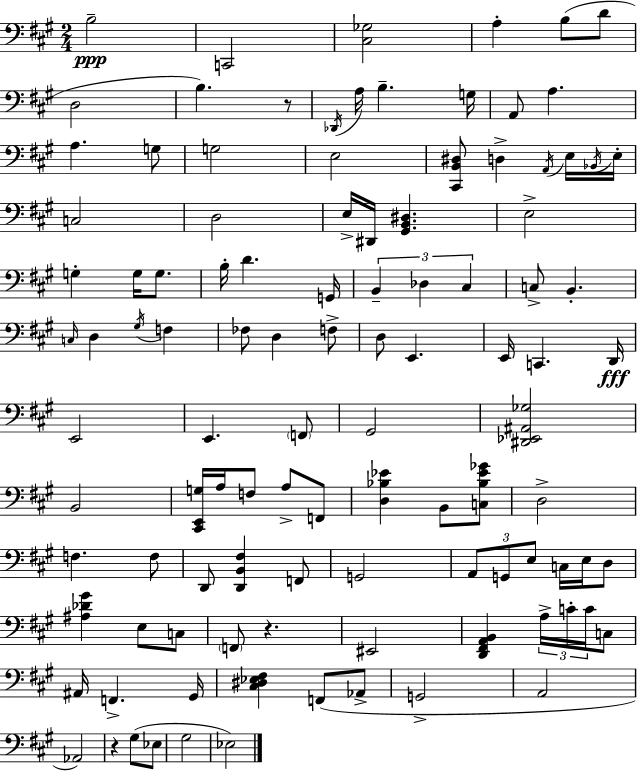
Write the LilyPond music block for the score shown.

{
  \clef bass
  \numericTimeSignature
  \time 2/4
  \key a \major
  b2--\ppp | c,2 | <cis ges>2 | a4-. b8( d'8 | \break d2 | b4.) r8 | \acciaccatura { des,16 } a16 b4.-- g16 | a,8 a4. | \break a4. g8 | g2 | e2 | <cis, b, dis>8 d4-> \acciaccatura { a,16 } e16 \acciaccatura { bes,16 } e16-. | \break c2 | d2 | e16-> dis,16 <gis, b, dis>4. | e2-> | \break g4-. g16 g8. | b16-. d'4. g,16 | \tuplet 3/2 { b,4-- des4 cis4 } | c8-> b,4.-. | \break \grace { c16 } d4 \acciaccatura { gis16 } f4 | fes8 d4 f8-> | d8 e,4. | e,16 c,4. d,16\fff | \break e,2 | e,4. \parenthesize f,8 | gis,2 | <dis, ees, ais, ges>2 | \break b,2 | <cis, e, g>16 a16 f8 a8-> f,8 | <d bes ees'>4 b,8 <c bes ees' ges'>8 | d2-> | \break f4. f8 | d,8 <d, b, fis>4 f,8 | g,2 | \tuplet 3/2 { a,8 g,8 e8 } c16 e16 d8 | \break <ais des' gis'>4 e8 c8 | \parenthesize f,8 r4. | eis,2 | <d, fis, a, b,>4 \tuplet 3/2 { a16-> c'16-. c'16 } c8 | \break ais,16 f,4.-> gis,16 | <cis dis ees fis>4 f,8( aes,8-> | g,2-> | a,2 | \break aes,2) | r4 gis8( ees8 | gis2 | ees2) | \break \bar "|."
}